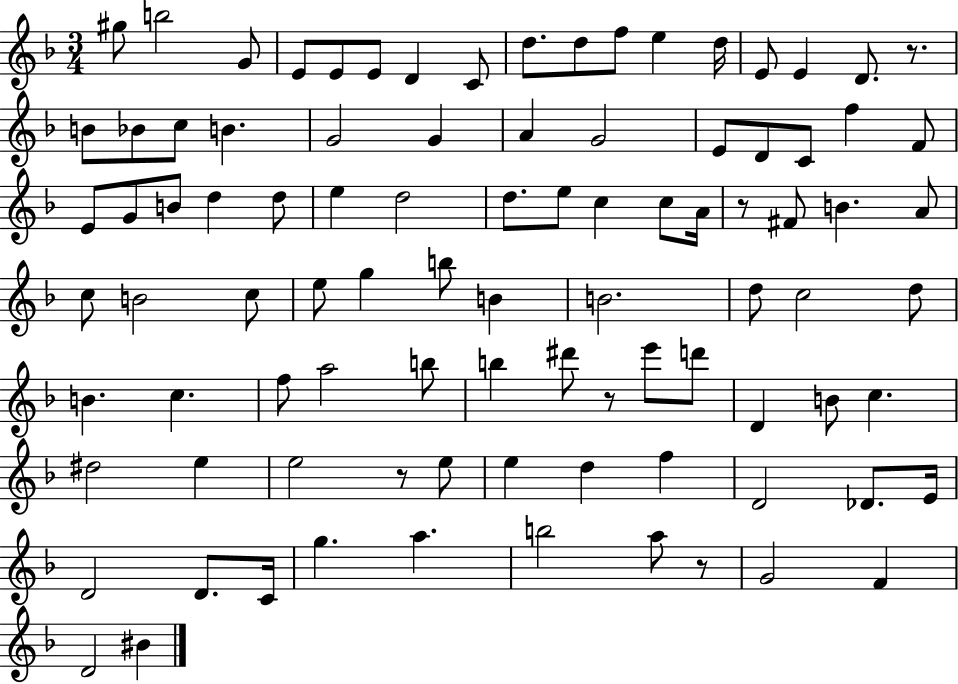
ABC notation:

X:1
T:
M:3/4
L:1/8
K:F
^g =b4 =G | E E E D2 C | d3/2 d f e2 d/2 | E E2 D3/2 z3/2 |
=B _B c =B3 | G4 G2 | A2 G4 | E D C f2 F |
E G =B d2 d | e2 d4 | d3/2 e c2 c A/2 | z ^F =B3 A |
c =B4 c | e g2 =b =B2 | =B6 | d c4 d |
=B3 c3 | f a4 =b | =b2 ^d' z e' =d' | D2 =B c3 |
^d4 e2 | e4 z e | e2 d2 f2 | D4 _D3/2 E/2 |
D4 D3/2 C/2 | g3 a3 | =b4 a z | G4 F2 |
D4 ^B2 |]